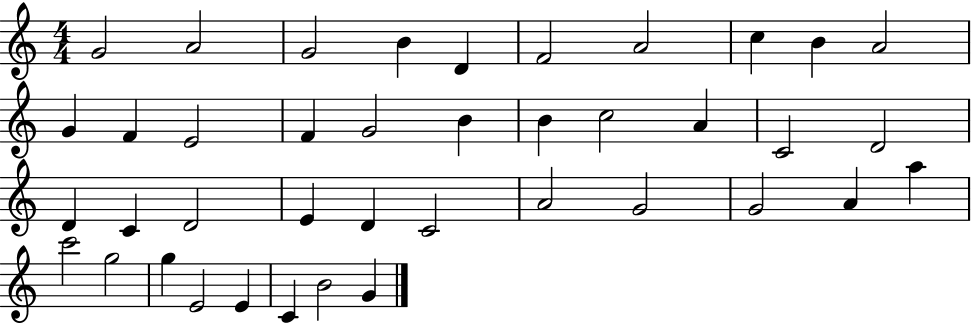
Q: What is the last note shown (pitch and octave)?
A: G4